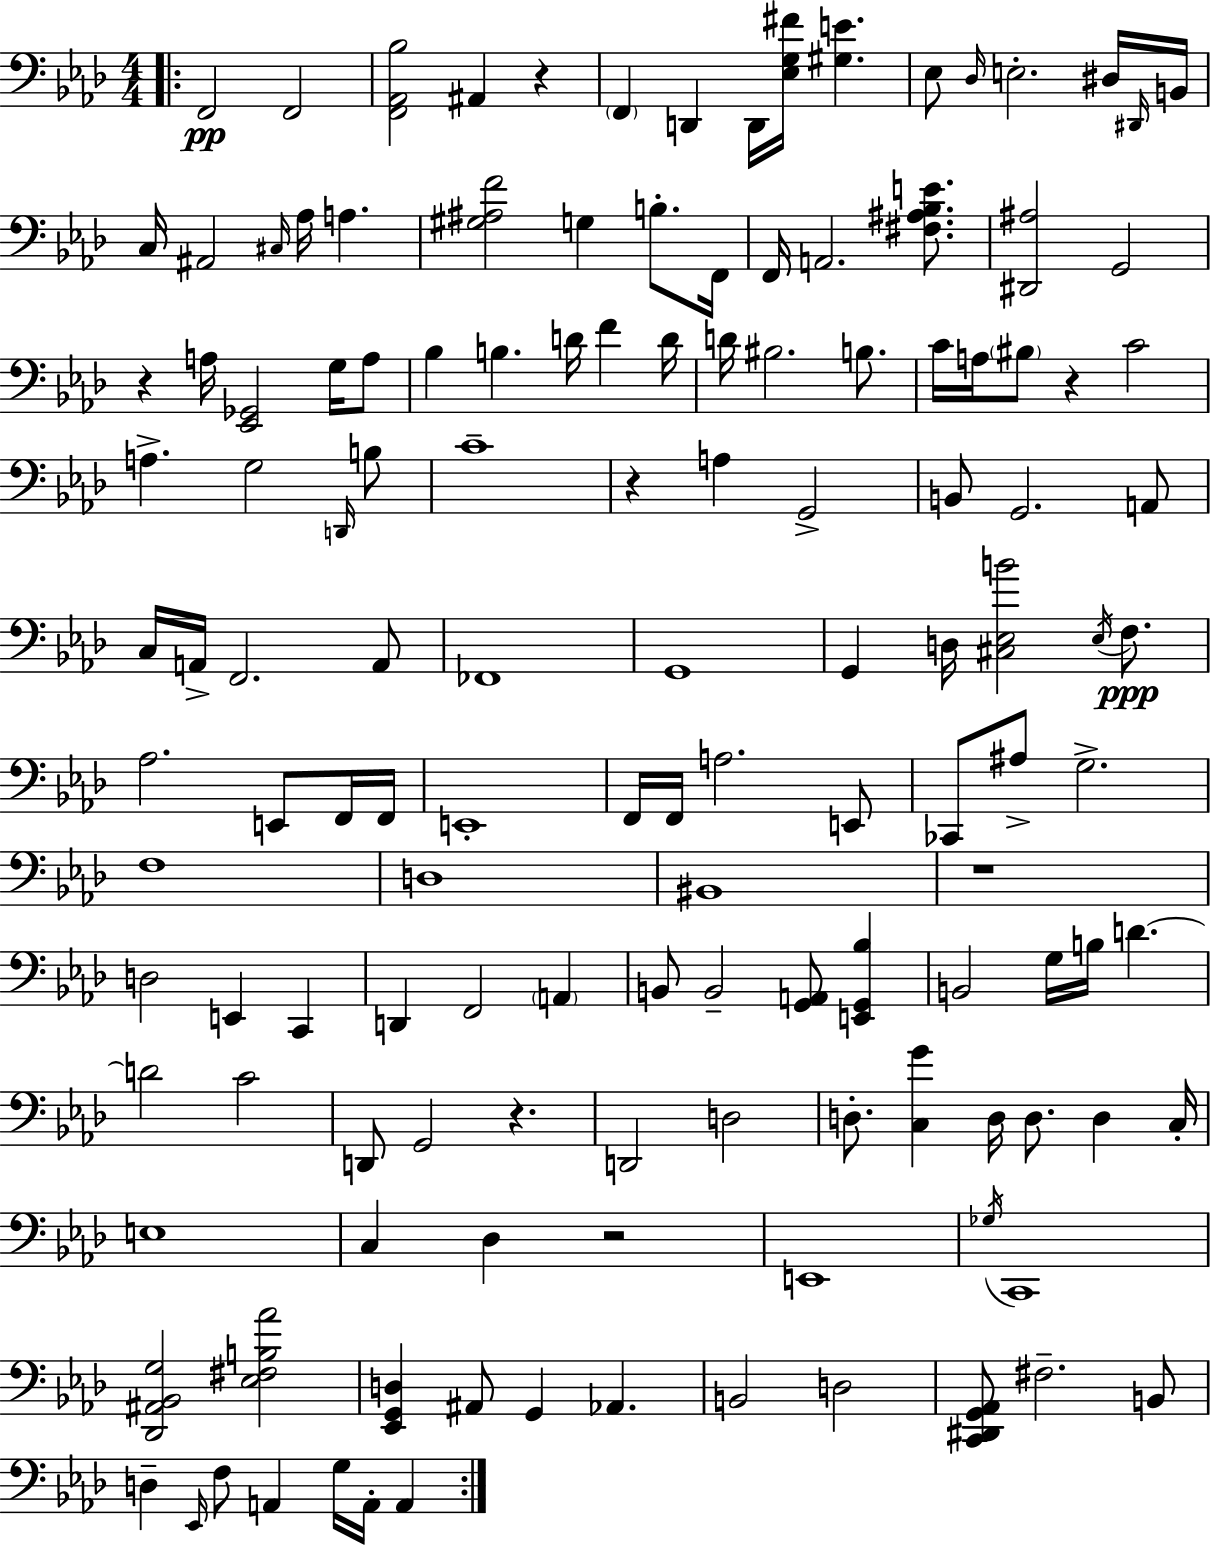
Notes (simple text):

F2/h F2/h [F2,Ab2,Bb3]/h A#2/q R/q F2/q D2/q D2/s [Eb3,G3,F#4]/s [G#3,E4]/q. Eb3/e {Db3/s} E3/h. D#3/s {D#2/s} B2/s C3/s A#2/h {C#3/s} Ab3/s A3/q. [G#3,A#3,F4]/h G3/q B3/e. F2/s F2/s A2/h. [F#3,A#3,Bb3,E4]/e. [D#2,A#3]/h G2/h R/q A3/s [Eb2,Gb2]/h G3/s A3/e Bb3/q B3/q. D4/s F4/q D4/s D4/s B#3/h. B3/e. C4/s A3/s B#3/e R/q C4/h A3/q. G3/h {D2/s} B3/e C4/w R/q A3/q G2/h B2/e G2/h. A2/e C3/s A2/s F2/h. A2/e Fb2/w G2/w G2/q D3/s [C#3,Eb3,B4]/h {Eb3/s} F3/e. Ab3/h. E2/e F2/s F2/s E2/w F2/s F2/s A3/h. E2/e Cb2/e A#3/e G3/h. F3/w D3/w B#2/w R/w D3/h E2/q C2/q D2/q F2/h A2/q B2/e B2/h [G2,A2]/e [E2,G2,Bb3]/q B2/h G3/s B3/s D4/q. D4/h C4/h D2/e G2/h R/q. D2/h D3/h D3/e. [C3,G4]/q D3/s D3/e. D3/q C3/s E3/w C3/q Db3/q R/h E2/w {Gb3/s} C2/w [Db2,A#2,Bb2,G3]/h [Eb3,F#3,B3,Ab4]/h [Eb2,G2,D3]/q A#2/e G2/q Ab2/q. B2/h D3/h [C2,D#2,G2,Ab2]/e F#3/h. B2/e D3/q {Eb2/s} F3/e A2/q G3/s A2/s A2/q